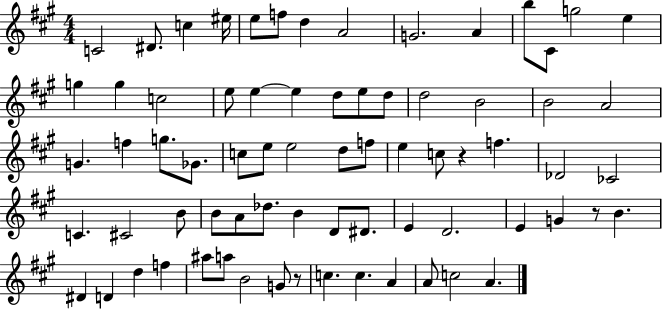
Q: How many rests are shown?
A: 3